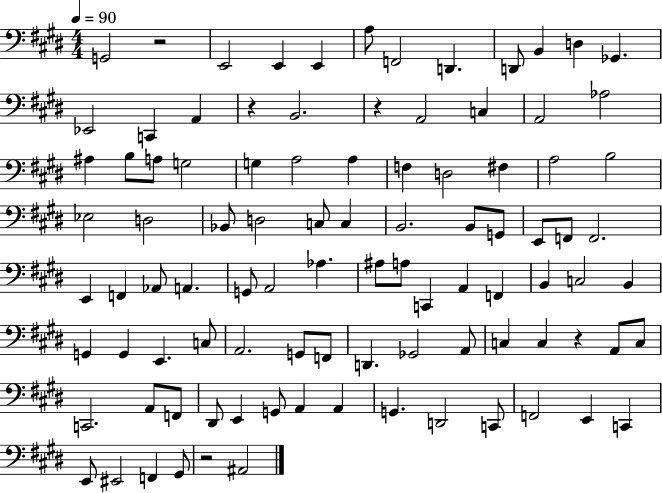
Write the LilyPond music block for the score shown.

{
  \clef bass
  \numericTimeSignature
  \time 4/4
  \key e \major
  \tempo 4 = 90
  g,2 r2 | e,2 e,4 e,4 | a8 f,2 d,4. | d,8 b,4 d4 ges,4. | \break ees,2 c,4 a,4 | r4 b,2. | r4 a,2 c4 | a,2 aes2 | \break ais4 b8 a8 g2 | g4 a2 a4 | f4 d2 fis4 | a2 b2 | \break ees2 d2 | bes,8 d2 c8 c4 | b,2. b,8 g,8 | e,8 f,8 f,2. | \break e,4 f,4 aes,8 a,4. | g,8 a,2 aes4. | ais8 a8 c,4 a,4 f,4 | b,4 c2 b,4 | \break g,4 g,4 e,4. c8 | a,2. g,8 f,8 | d,4. ges,2 a,8 | c4 c4 r4 a,8 c8 | \break c,2. a,8 f,8 | dis,8 e,4 g,8 a,4 a,4 | g,4. d,2 c,8 | f,2 e,4 c,4 | \break e,8 eis,2 f,4 gis,8 | r2 ais,2 | \bar "|."
}